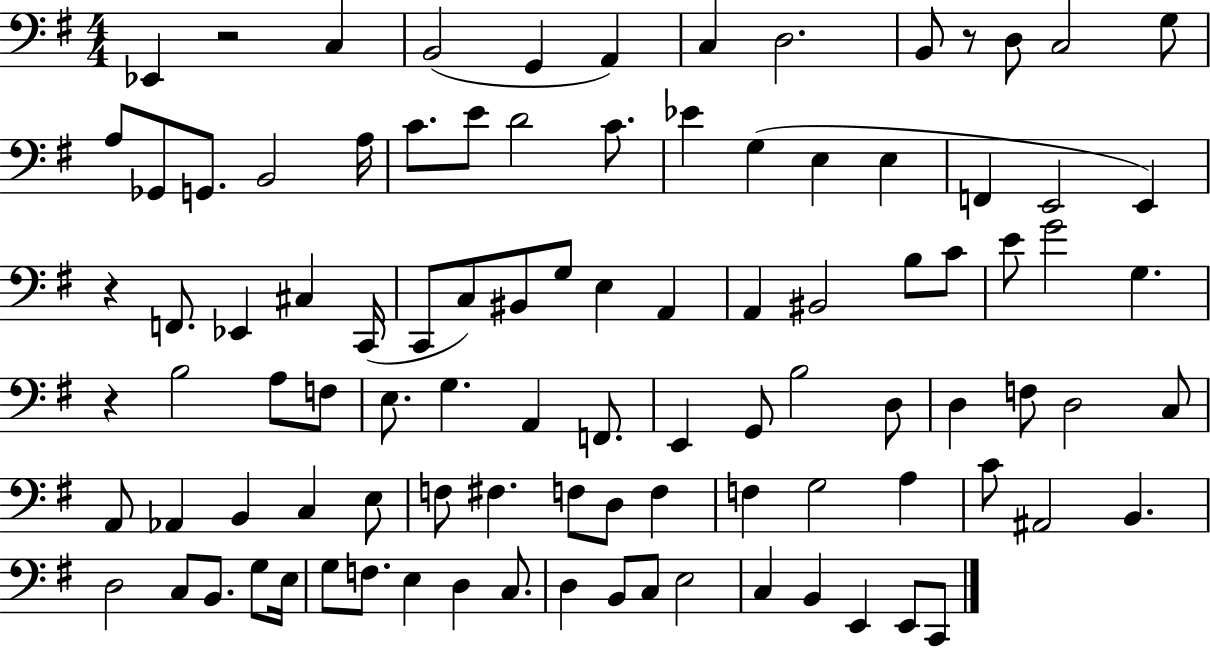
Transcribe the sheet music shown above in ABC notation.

X:1
T:
M:4/4
L:1/8
K:G clef=bass
_E,,2 z4 C,2 | (B,,4 G,,2 A,,2) | C,2 D,6 | B,, z D, C,4 G, |
A, _G,, =G,,3/2 B,,4 A,/2 | C3/2 E D4 C3/2 | _E2 (G,2 =E,2 =E,2 | =F,,2 E,,4 E,,2) |
z2 =F,,3/2 _E,,2 ^C,2 (=C,,/2 | C,, C,) ^B,, G, E,2 A,,2 | A,,2 ^B,,4 =B, C | E G4 G,3 |
z2 B,4 A, =F, | E,3/2 G,3 A,,2 =F,,3/2 | E,,2 G,, B,4 D, | D,2 =F, D,4 C, |
A,, _A,,2 B,,2 C,2 E, | =F, ^F,3 =F, D, =F,2 | =F,2 G,4 A,2 | C ^A,,4 B,,3 |
D,4 C, B,,3/2 G, E,/2 | G, =F,3/2 E,2 D,2 C,3/2 | D,2 B,, C, E,4 | C,2 B,,2 E,,2 E,, C,, |]